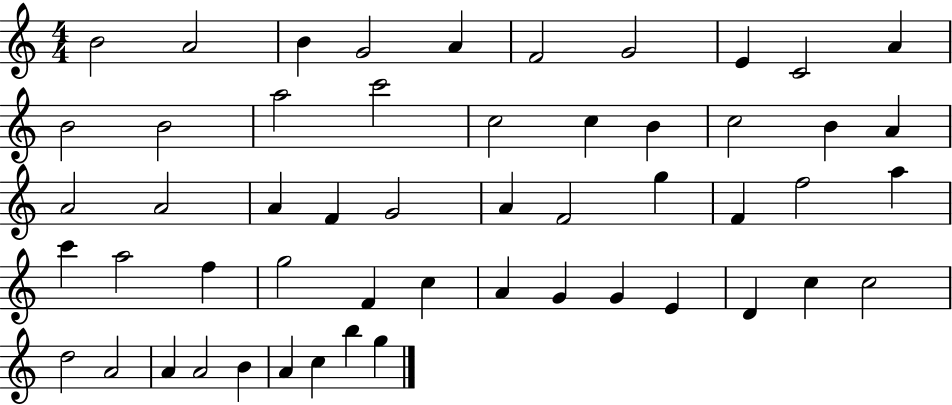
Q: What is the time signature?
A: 4/4